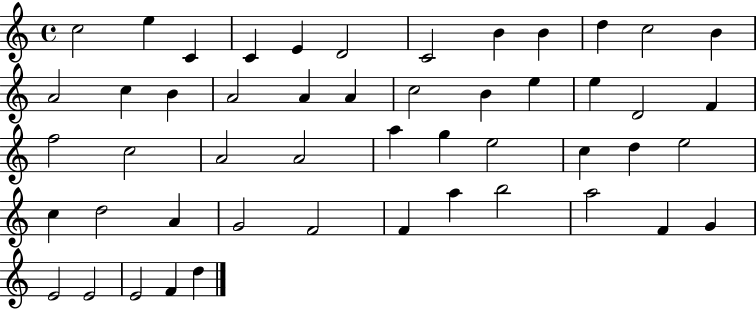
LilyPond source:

{
  \clef treble
  \time 4/4
  \defaultTimeSignature
  \key c \major
  c''2 e''4 c'4 | c'4 e'4 d'2 | c'2 b'4 b'4 | d''4 c''2 b'4 | \break a'2 c''4 b'4 | a'2 a'4 a'4 | c''2 b'4 e''4 | e''4 d'2 f'4 | \break f''2 c''2 | a'2 a'2 | a''4 g''4 e''2 | c''4 d''4 e''2 | \break c''4 d''2 a'4 | g'2 f'2 | f'4 a''4 b''2 | a''2 f'4 g'4 | \break e'2 e'2 | e'2 f'4 d''4 | \bar "|."
}